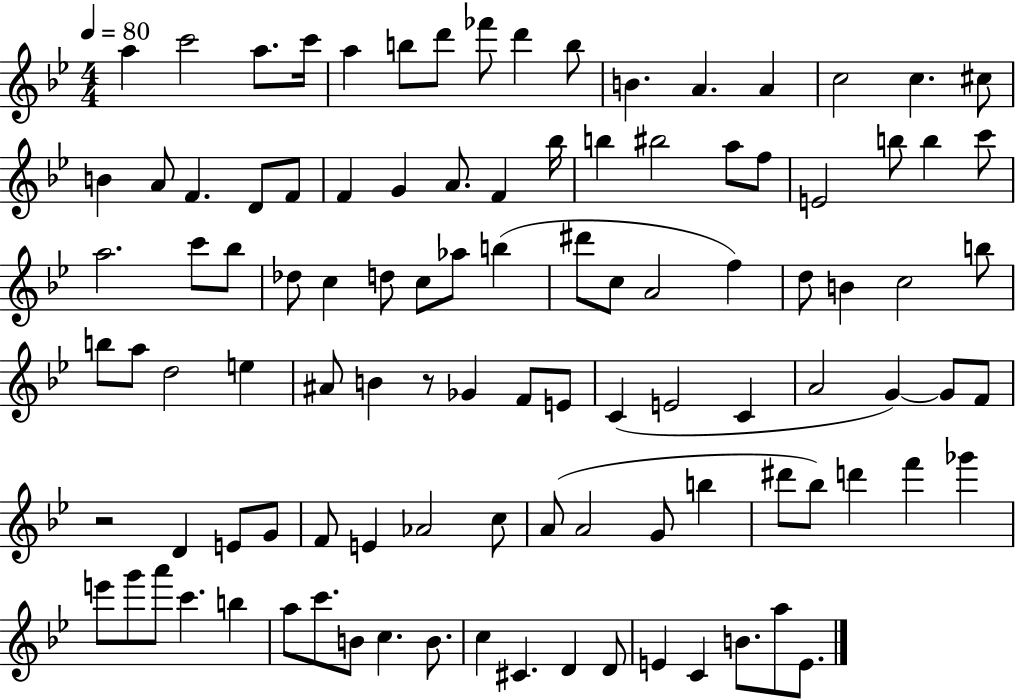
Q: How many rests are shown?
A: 2